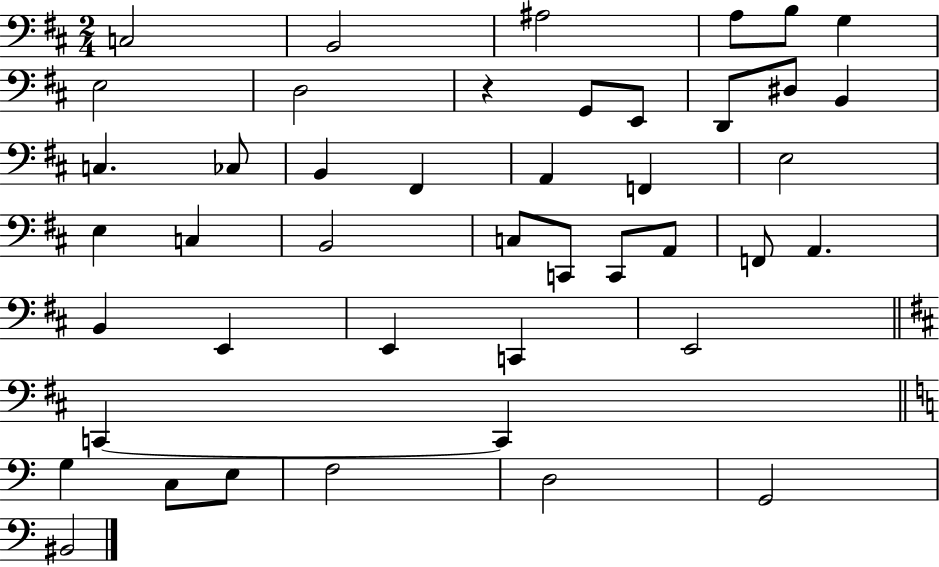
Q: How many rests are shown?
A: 1